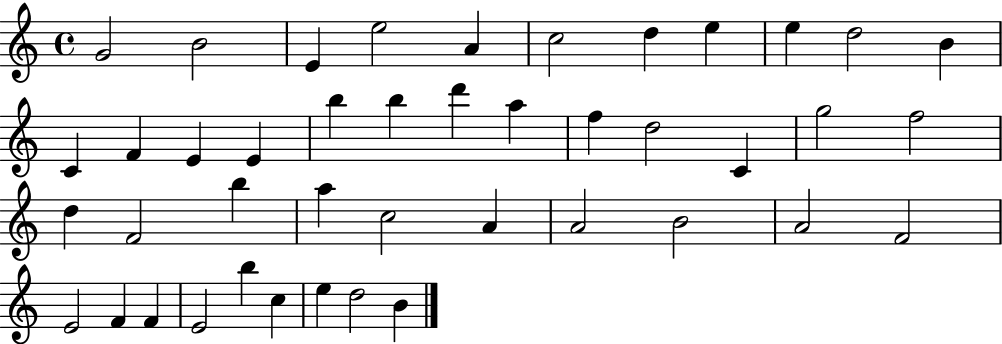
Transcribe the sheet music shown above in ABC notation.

X:1
T:
M:C
L:1/8
K:C
G4 B4 | E2 e4 A2 | c4 d2 e2 | e2 d4 B2 |
C2 F2 E2 E2 | b2 b2 d'2 a2 | f2 d4 C2 | g4 f4 |
d2 F4 b2 | a2 c4 A2 | A4 B4 | A4 F4 |
E4 F2 F2 | E4 b2 c2 | e2 d4 B2 |]